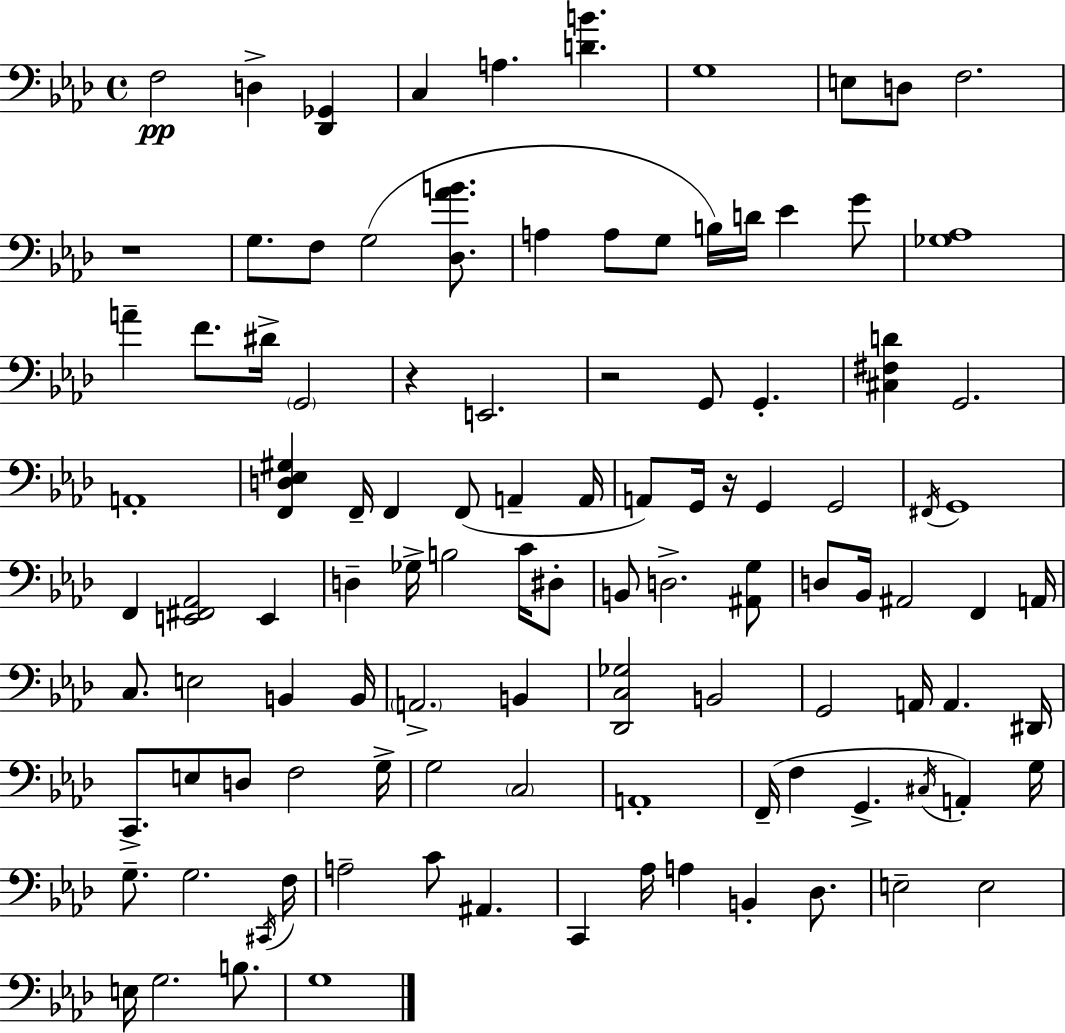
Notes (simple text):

F3/h D3/q [Db2,Gb2]/q C3/q A3/q. [D4,B4]/q. G3/w E3/e D3/e F3/h. R/w G3/e. F3/e G3/h [Db3,Ab4,B4]/e. A3/q A3/e G3/e B3/s D4/s Eb4/q G4/e [Gb3,Ab3]/w A4/q F4/e. D#4/s G2/h R/q E2/h. R/h G2/e G2/q. [C#3,F#3,D4]/q G2/h. A2/w [F2,D3,Eb3,G#3]/q F2/s F2/q F2/e A2/q A2/s A2/e G2/s R/s G2/q G2/h {F#2/s} G2/w F2/q [E2,F#2,Ab2]/h E2/q D3/q Gb3/s B3/h C4/s D#3/e B2/e D3/h. [A#2,G3]/e D3/e Bb2/s A#2/h F2/q A2/s C3/e. E3/h B2/q B2/s A2/h. B2/q [Db2,C3,Gb3]/h B2/h G2/h A2/s A2/q. D#2/s C2/e. E3/e D3/e F3/h G3/s G3/h C3/h A2/w F2/s F3/q G2/q. {C#3/s} A2/q G3/s G3/e. G3/h. {C#2/s} F3/s A3/h C4/e A#2/q. C2/q Ab3/s A3/q B2/q Db3/e. E3/h E3/h E3/s G3/h. B3/e. G3/w